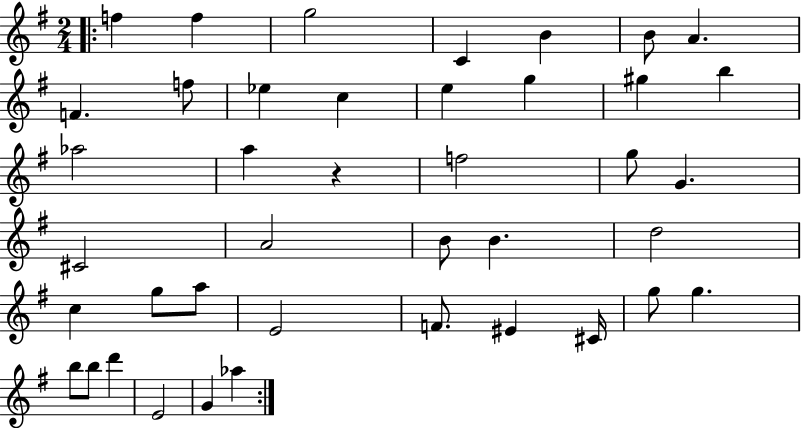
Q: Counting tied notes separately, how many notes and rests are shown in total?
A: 41